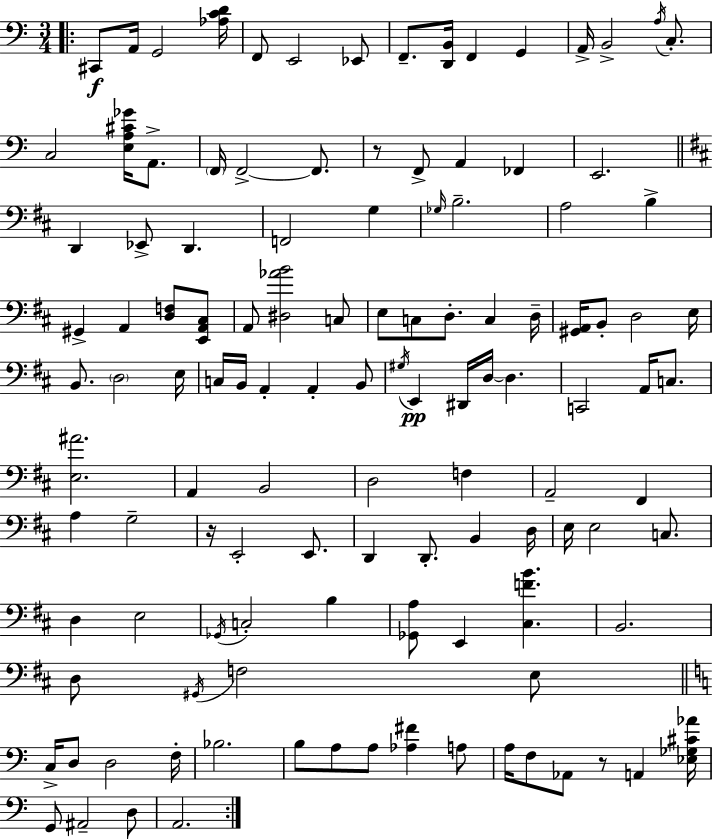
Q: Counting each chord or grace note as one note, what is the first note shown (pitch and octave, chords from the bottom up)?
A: C#2